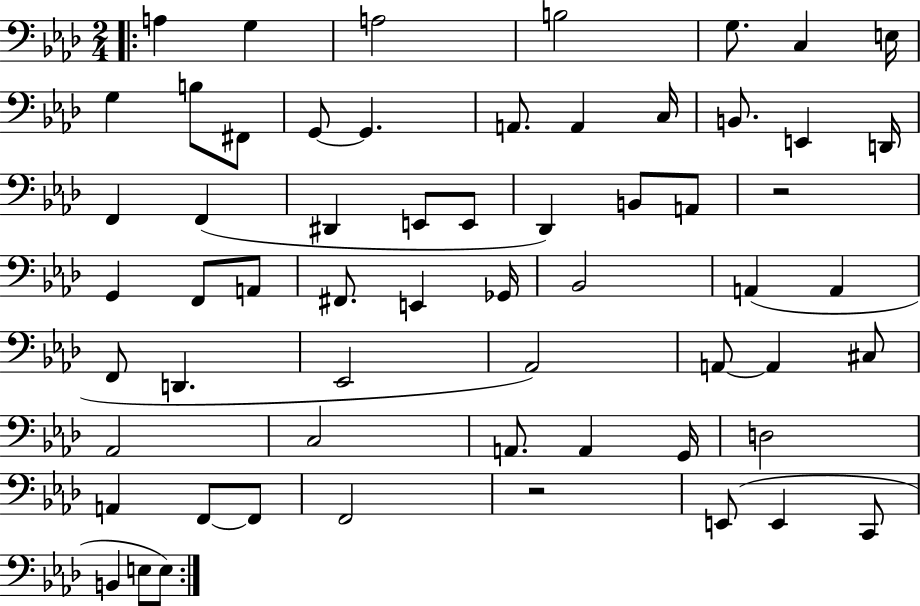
A3/q G3/q A3/h B3/h G3/e. C3/q E3/s G3/q B3/e F#2/e G2/e G2/q. A2/e. A2/q C3/s B2/e. E2/q D2/s F2/q F2/q D#2/q E2/e E2/e Db2/q B2/e A2/e R/h G2/q F2/e A2/e F#2/e. E2/q Gb2/s Bb2/h A2/q A2/q F2/e D2/q. Eb2/h Ab2/h A2/e A2/q C#3/e Ab2/h C3/h A2/e. A2/q G2/s D3/h A2/q F2/e F2/e F2/h R/h E2/e E2/q C2/e B2/q E3/e E3/e